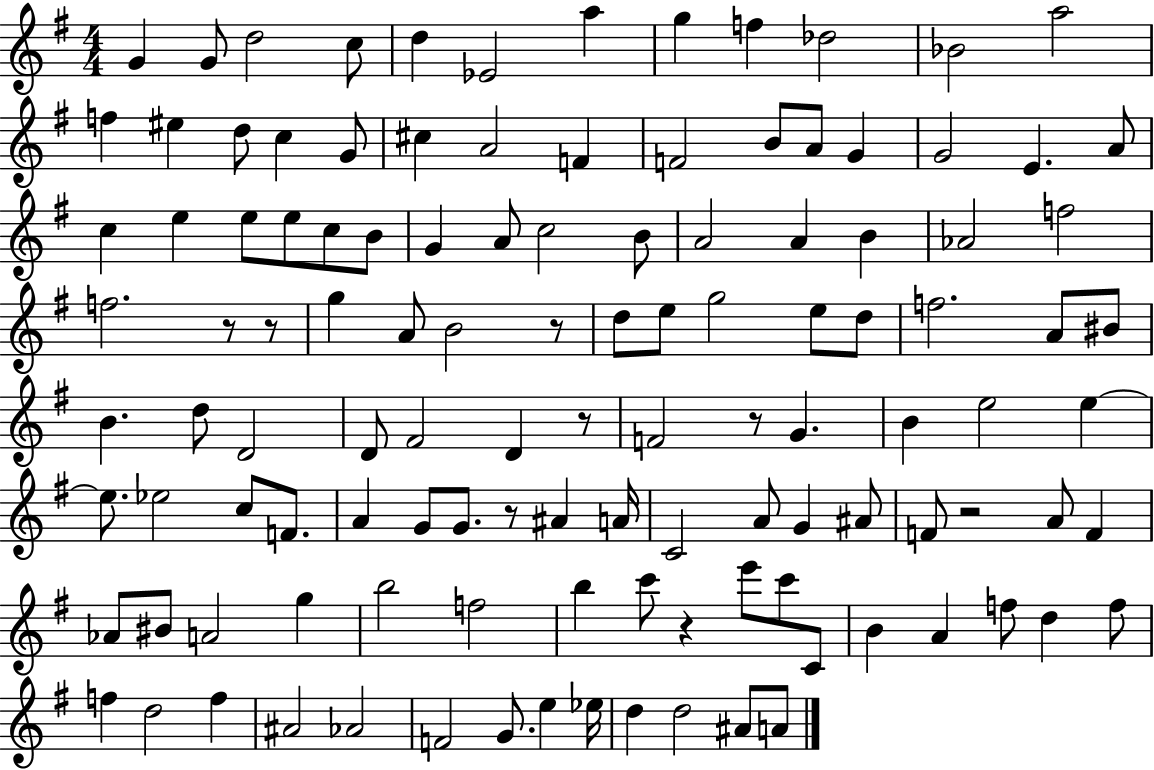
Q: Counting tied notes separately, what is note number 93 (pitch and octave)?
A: B4